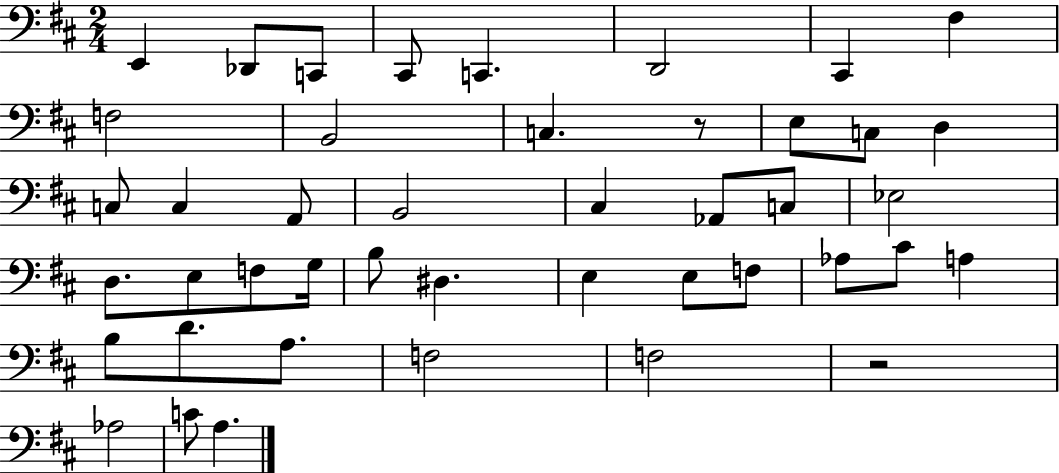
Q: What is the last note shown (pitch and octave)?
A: A3